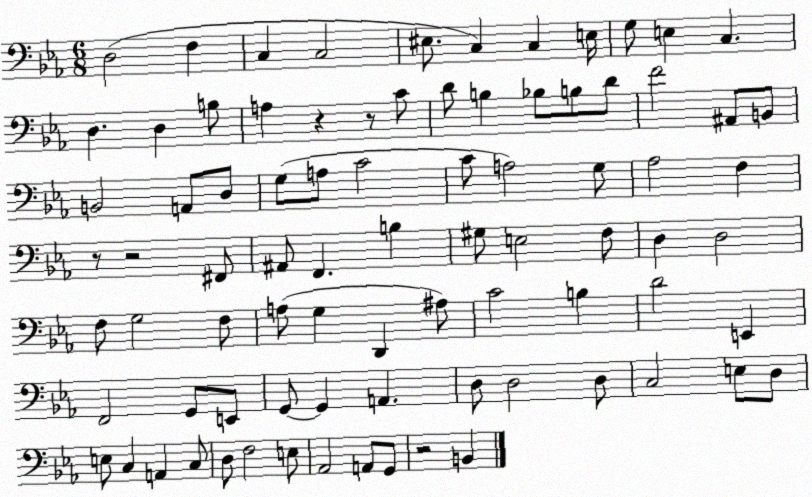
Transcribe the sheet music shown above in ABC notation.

X:1
T:
M:6/8
L:1/8
K:Eb clef=bass
(D,4 F,2 | C,2 C,4 | ^E,3/2 C,2) C,2 =E,/2 | G, =E,2 C,3 |
D,3 D,2 =B, | =A,2 z2 z C | D =B,2 _B, =B, D | F4 ^A,, =B,, |
=B,,4 =A,, D, | (G, =A, C4 | C =A,4) G, | A,4 F,2 |
z z4 ^F,, | ^A,, F,,3 =B,2 | ^G, =E,4 F, | D,2 D,4 |
F, G,4 F, | (=A, G,2 D,,2 ^A,) | C4 =B,2 | D4 =E,,2 |
F,,4 G,, =E,, | G,,- G,,2 =A,,3 | D, D,4 D, | C,4 =E, D, |
=E, C,2 =A,,2 C, | D, F,4 =E, | A,,4 =A,, G,, | z4 =B,,2 |]